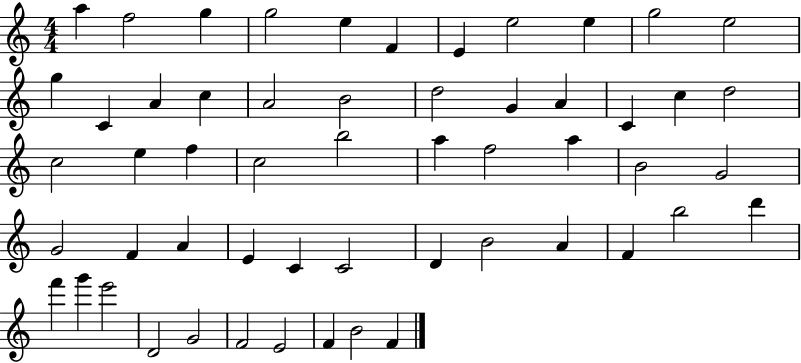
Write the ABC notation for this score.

X:1
T:
M:4/4
L:1/8
K:C
a2 f4 g2 | g4 e2 F2 | E2 e4 e2 | g4 e4 |
g2 C2 A2 c2 | A4 B4 | d4 G2 A2 | C2 c2 d4 |
c4 e2 f2 | c4 b4 | a2 f4 a2 | B4 G4 |
G4 F2 A2 | E2 C2 C4 | D2 B4 A2 | F2 b4 d'2 |
f'2 g'2 e'4 | D4 G4 | F4 E4 | F2 B4 F2 |]